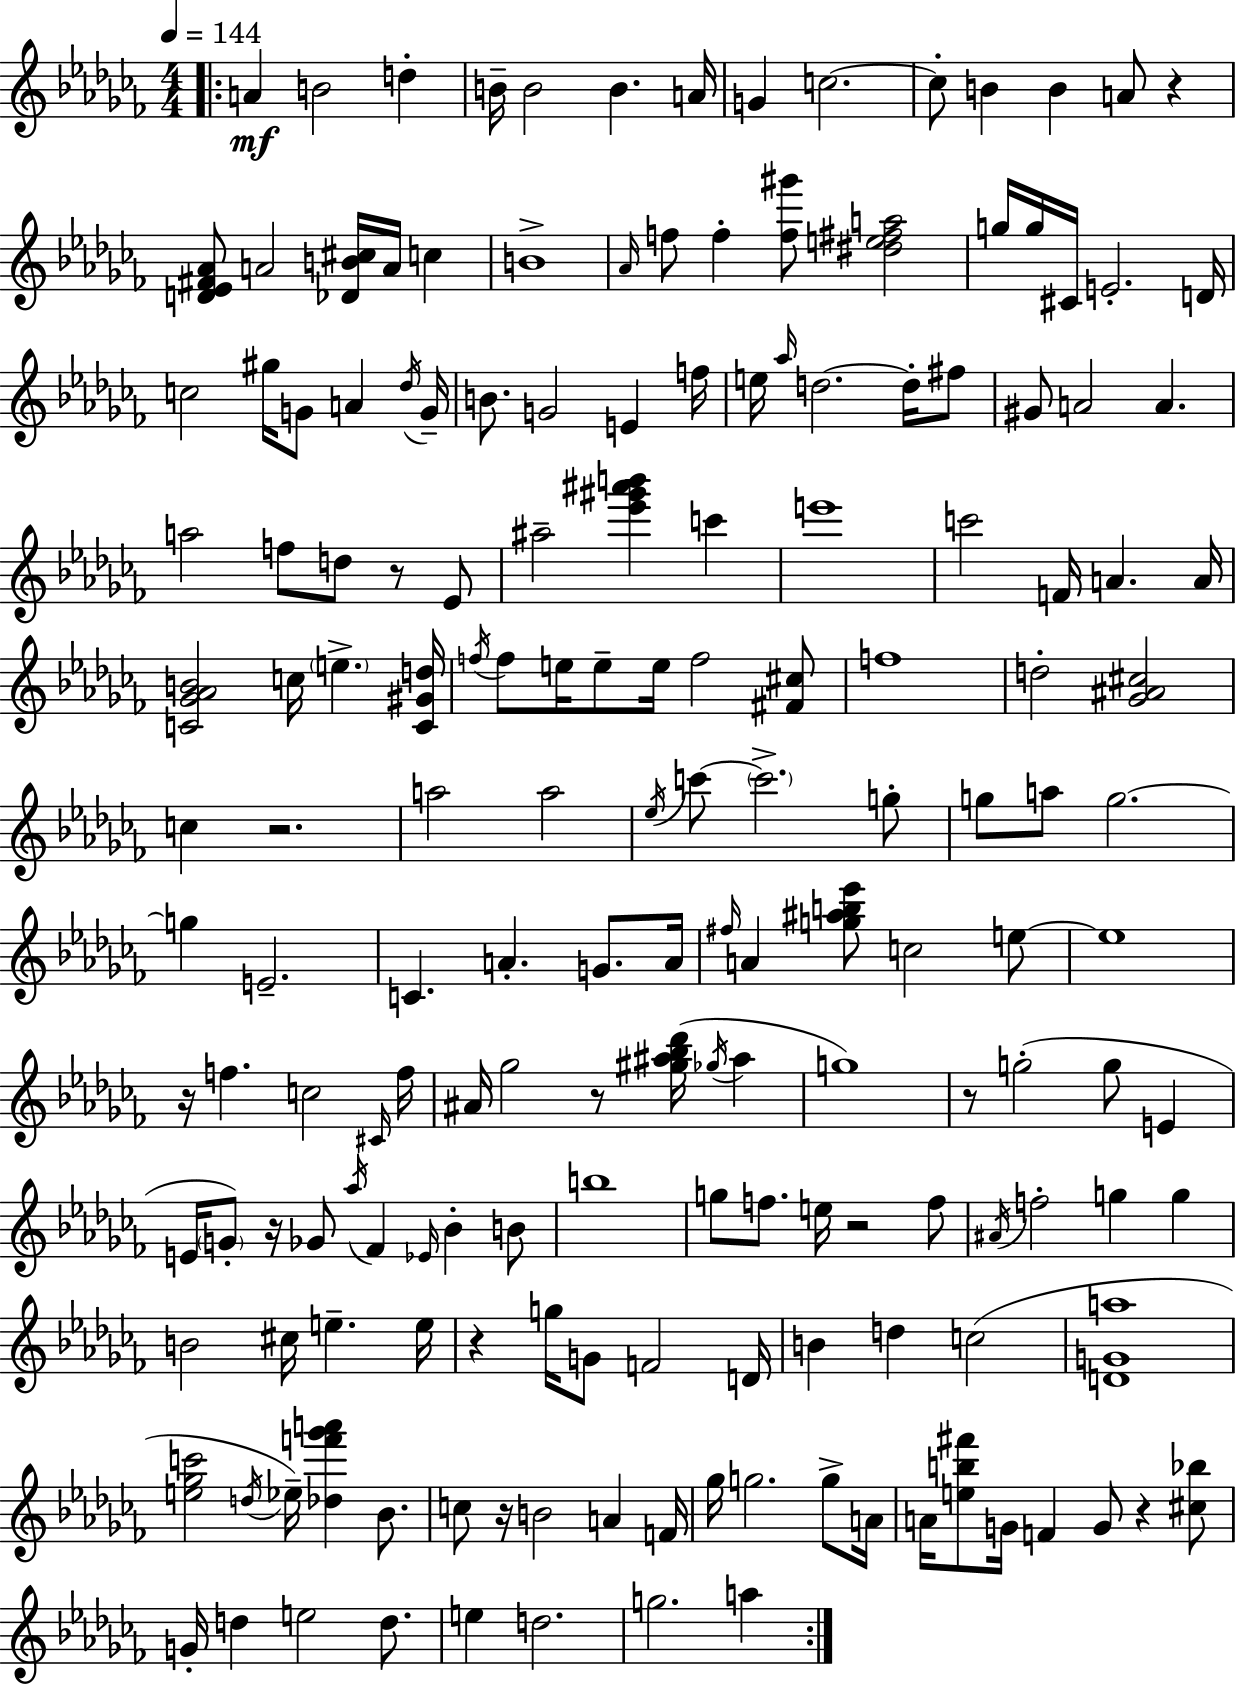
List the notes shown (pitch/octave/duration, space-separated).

A4/q B4/h D5/q B4/s B4/h B4/q. A4/s G4/q C5/h. C5/e B4/q B4/q A4/e R/q [D4,Eb4,F#4,Ab4]/e A4/h [Db4,B4,C#5]/s A4/s C5/q B4/w {Ab4/s} F5/e F5/q [F5,G#6]/e [D#5,E5,F#5,A5]/h G5/s G5/s C#4/s E4/h. D4/s C5/h G#5/s G4/e A4/q {Db5/s} G4/s B4/e. G4/h E4/q F5/s E5/s {Ab5/s} D5/h. D5/s F#5/e G#4/e A4/h A4/q. A5/h F5/e D5/e R/e Eb4/e A#5/h [Eb6,G#6,A#6,B6]/q C6/q E6/w C6/h F4/s A4/q. A4/s [C4,Gb4,Ab4,B4]/h C5/s E5/q. [C4,G#4,D5]/s {F5/s} F5/e E5/s E5/e E5/s F5/h [F#4,C#5]/e F5/w D5/h [Gb4,A#4,C#5]/h C5/q R/h. A5/h A5/h {Eb5/s} C6/e C6/h. G5/e G5/e A5/e G5/h. G5/q E4/h. C4/q. A4/q. G4/e. A4/s {F#5/s} A4/q [G5,A#5,B5,Eb6]/e C5/h E5/e E5/w R/s F5/q. C5/h {C#4/s} F5/s A#4/s Gb5/h R/e [G#5,A#5,Bb5,Db6]/s {Gb5/s} A#5/q G5/w R/e G5/h G5/e E4/q E4/s G4/e R/s Gb4/e {Ab5/s} Fb4/q {Eb4/s} Bb4/q B4/e B5/w G5/e F5/e. E5/s R/h F5/e {A#4/s} F5/h G5/q G5/q B4/h C#5/s E5/q. E5/s R/q G5/s G4/e F4/h D4/s B4/q D5/q C5/h [D4,G4,A5]/w [E5,Gb5,C6]/h {D5/s} Eb5/s [Db5,F6,Gb6,A6]/q Bb4/e. C5/e R/s B4/h A4/q F4/s Gb5/s G5/h. G5/e A4/s A4/s [E5,B5,F#6]/e G4/s F4/q G4/e R/q [C#5,Bb5]/e G4/s D5/q E5/h D5/e. E5/q D5/h. G5/h. A5/q